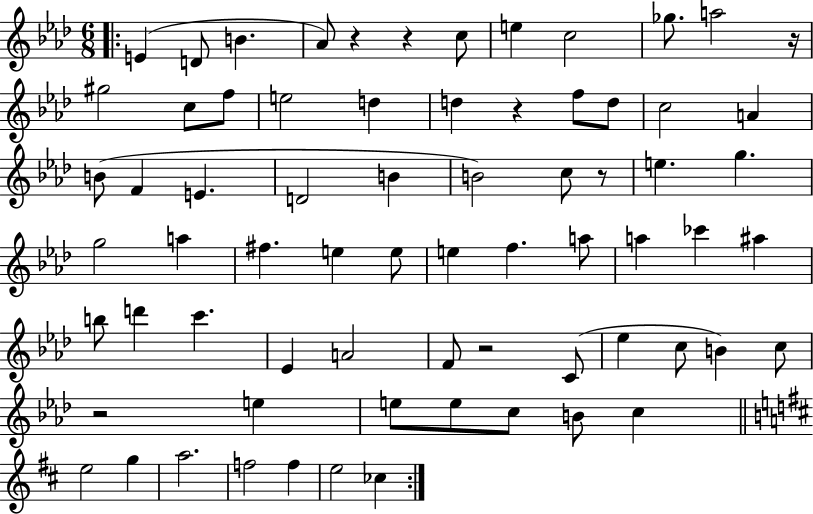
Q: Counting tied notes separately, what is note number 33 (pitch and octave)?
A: E5